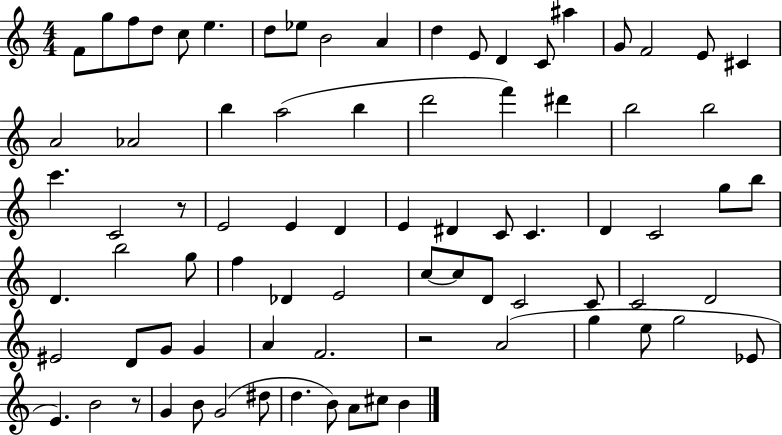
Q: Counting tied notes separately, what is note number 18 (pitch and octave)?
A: E4